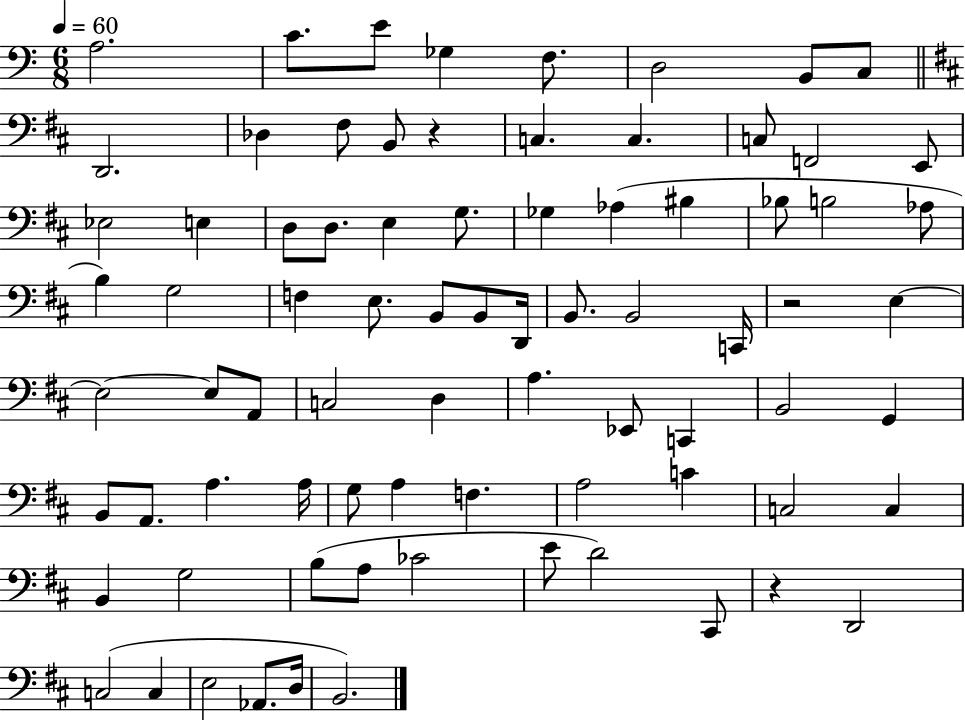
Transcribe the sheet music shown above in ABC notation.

X:1
T:
M:6/8
L:1/8
Q:1/4=60
K:C clef=bass
A,6 | C3/2 E _G,2 F,3/2 | D,4 B,, C, ||
K:D clef=bass
D,,6 | _D,2 F, B,, z2 | =C,3 =C,3 | =C, =F,,4 E,, |
_E,4 =E,2 | D, D,3/2 E,2 G,3/2 | _G,2 (_A,2 ^B,2 | _B, =B,4 _A, |
B,2) G,4 | =F,2 E,3/2 B,, B,, D,,/2 | B,,3/2 B,,4 =C,,/2 | z4 E,2- |
E,4- E, A,, | =C,4 D,2 | A,3 _E,, =C,,2 | B,,4 G,,2 |
B,, A,,3/2 A,3 A,/2 | G, A,2 =F,3 | A,4 =C2 | =C,4 =C,2 |
B,,2 G,4 | (B, A, _C4 | E D4) C,, | z2 D,,4 |
(=C,4 =C,2 | E,4 _A,,3/2 D,/2 | B,,6) |]